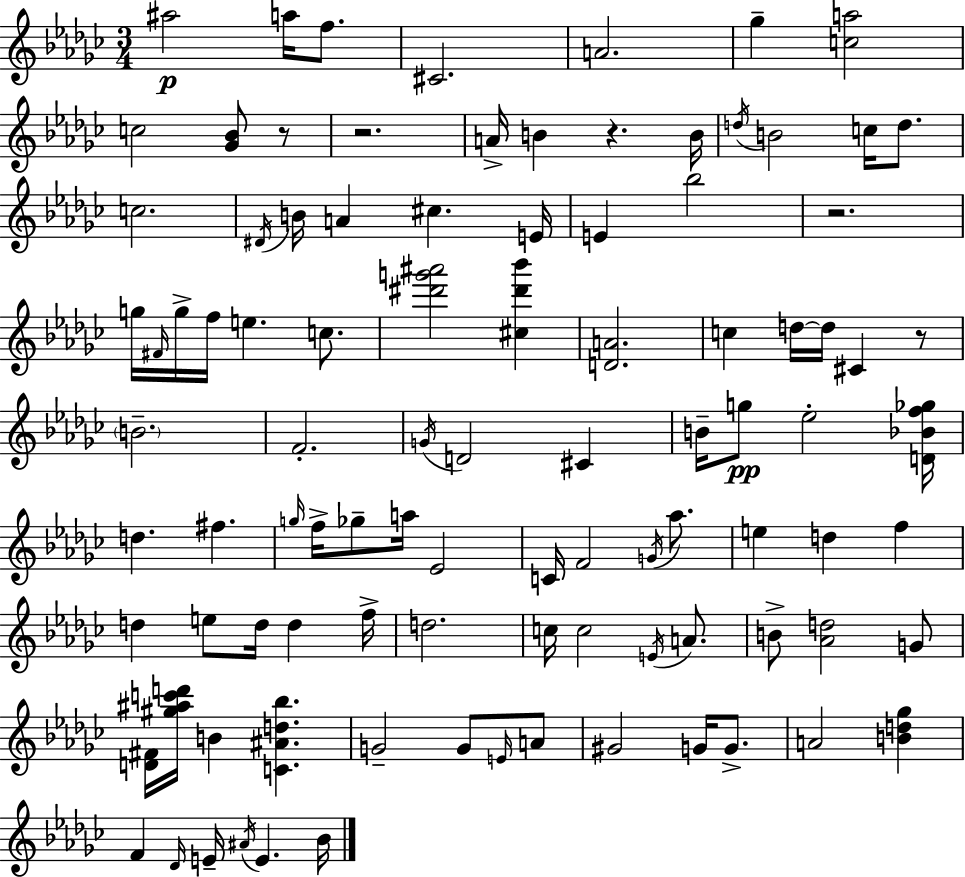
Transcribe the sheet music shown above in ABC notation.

X:1
T:
M:3/4
L:1/8
K:Ebm
!p!^a4 =a/2 f3/2 | ^C6 | =A6 | !tenuto!g2 [=c=a]4 |
=c4 [GB] z | z6 | !accent!=A/2 =B2 z3 =B/2 | {/=d/2} =B4 =c/2 =d3/2 |
=c6 | {/^D/2} =B/2 =A2 ^c3 =E/2 | =E2 b4 | z6 |
=g/2 {^F/2} !accent!=g/2 =f/2 =e3 =c3/2 | [^d'=g'^a']4 [^c^d'b']2 | [=D=A]6 | =c2 =d/2- =d/2 ^C2 z |
!tenuto!=B6 | .F6 | {/=G/2} =D4 ^C2 | !tenuto!=B/2 !pp!=g .e4 [=D_Bf_g]/2 |
=d3 ^f3 | {=g/2} !accent!f/2 !tenuto!_g =a/2 E4 | =C/2 F4 {/=G/2} a3/2 | =e2 =d2 f2 |
=d2 =e =d/2 =d2 !accent!f/2 | =d6 | =c/2 =c4 {/=E/2} =A3/2 | !accent!=B [A=d]4 =G |
[=D^F]/2 [^g^a=c'=d']/2 =B2 [=C^A=d_b]3 | !tenuto!=G4 =G {=E/2} =A | ^G4 =G/2 !accent!=G3/2 | =A4 [=B=dg]2 |
F2 {D/2} !tenuto!=E/2 {/^A/2} =E3 B/2 |]